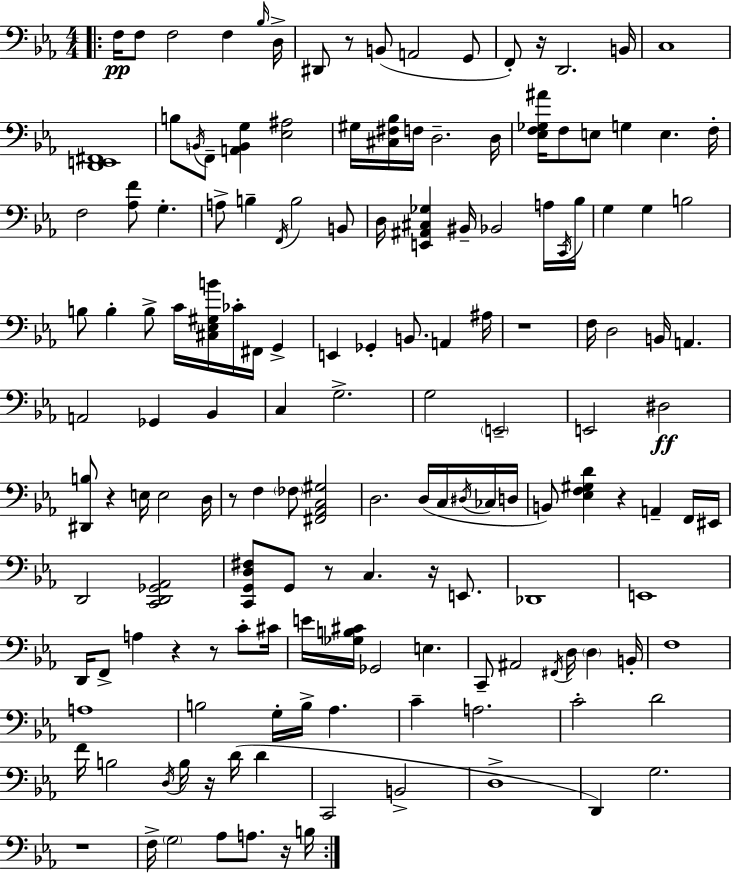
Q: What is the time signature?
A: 4/4